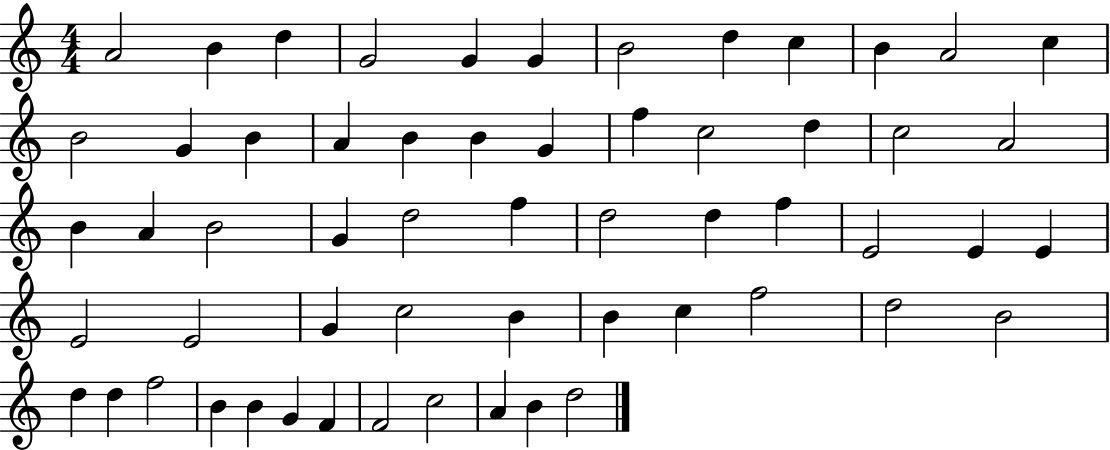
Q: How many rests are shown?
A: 0